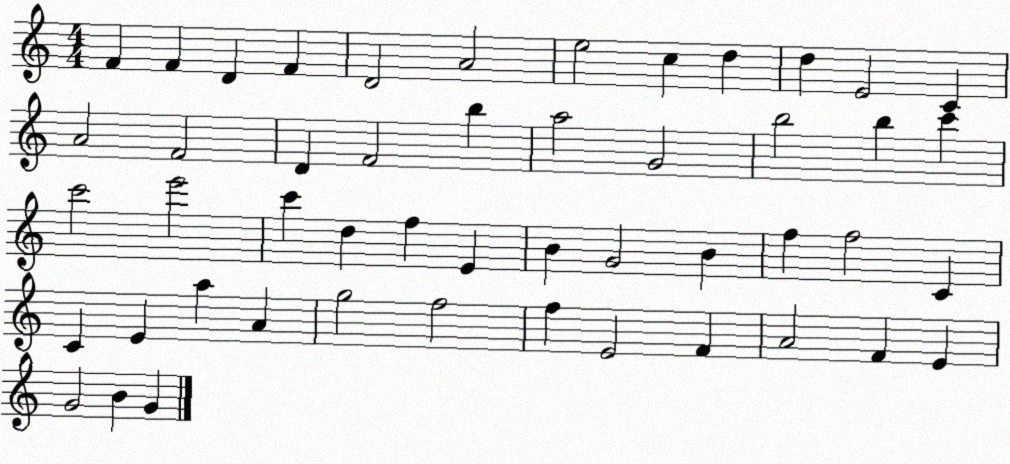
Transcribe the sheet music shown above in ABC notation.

X:1
T:
M:4/4
L:1/8
K:C
F2 F2 D2 F2 | D4 A4 | e4 c2 d2 | d2 E4 C2 |
A4 F4 | D2 F4 b2 | a4 G4 | b4 b2 c'2 |
c'4 e'4 | c'2 d2 f2 E2 | B2 G4 B2 | f2 f4 C2 |
C2 E2 a2 A2 | g4 f4 | f2 E4 F2 | A4 F2 E2 |
G4 B2 G2 |]